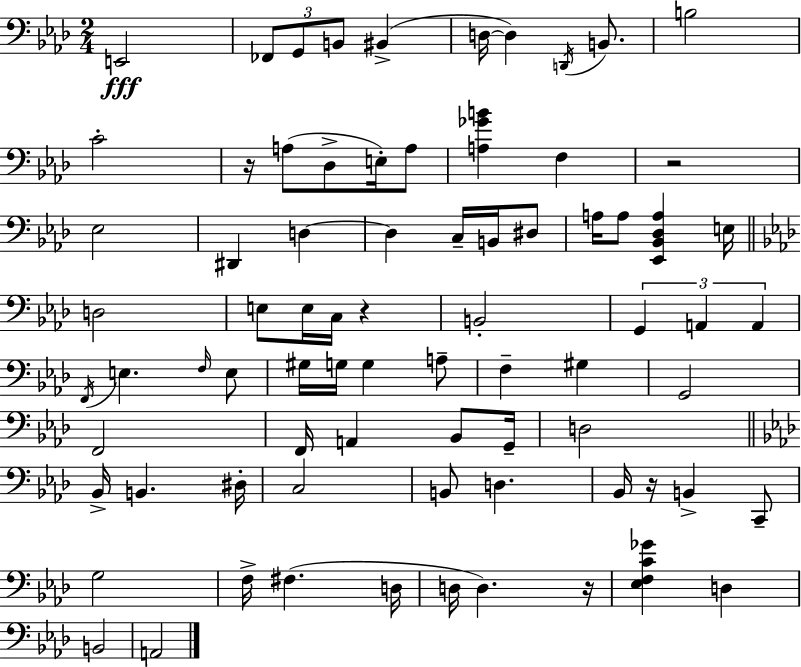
E2/h 3(Fb2/e G2/e B2/e) B#2/q D3/s D3/q {D2/s} B2/e. B3/h C4/h R/s A3/e Db3/e E3/s A3/e [A3,Gb4,B4]/q F3/q R/h Eb3/h D#2/q D3/q D3/q C3/s B2/s D#3/e A3/s A3/e [Eb2,Bb2,Db3,A3]/q E3/s D3/h E3/e E3/s C3/s R/q B2/h 3(G2/q A2/q A2/q) {F2/s} E3/q. {F3/s} E3/e G#3/s G3/s G3/q A3/e F3/q G#3/q G2/h F2/h F2/s A2/q Bb2/e G2/s D3/h Bb2/s B2/q. D#3/s C3/h B2/e D3/q. Bb2/s R/s B2/q C2/e G3/h F3/s F#3/q. D3/s D3/s D3/q. R/s [Eb3,F3,C4,Gb4]/q D3/q B2/h A2/h